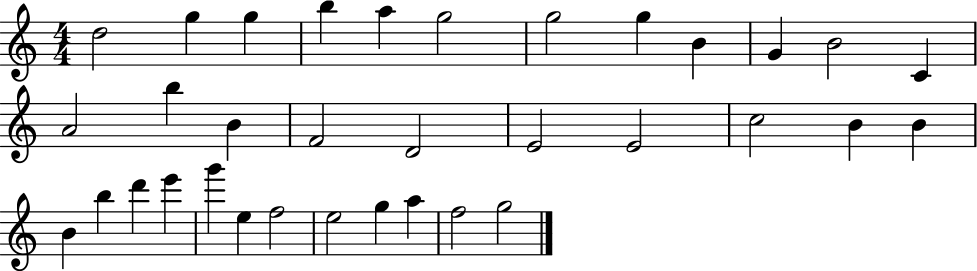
D5/h G5/q G5/q B5/q A5/q G5/h G5/h G5/q B4/q G4/q B4/h C4/q A4/h B5/q B4/q F4/h D4/h E4/h E4/h C5/h B4/q B4/q B4/q B5/q D6/q E6/q G6/q E5/q F5/h E5/h G5/q A5/q F5/h G5/h